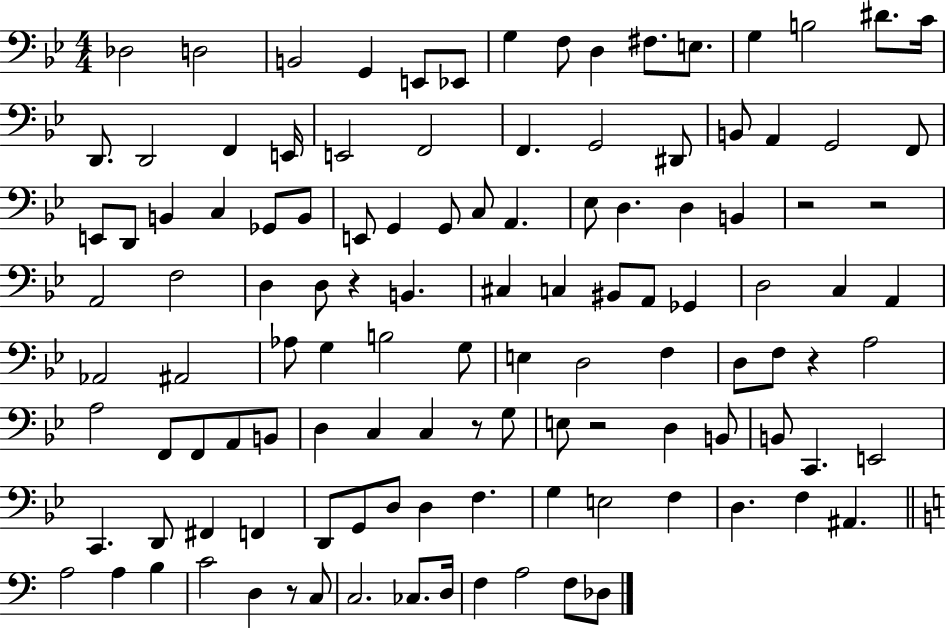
Db3/h D3/h B2/h G2/q E2/e Eb2/e G3/q F3/e D3/q F#3/e. E3/e. G3/q B3/h D#4/e. C4/s D2/e. D2/h F2/q E2/s E2/h F2/h F2/q. G2/h D#2/e B2/e A2/q G2/h F2/e E2/e D2/e B2/q C3/q Gb2/e B2/e E2/e G2/q G2/e C3/e A2/q. Eb3/e D3/q. D3/q B2/q R/h R/h A2/h F3/h D3/q D3/e R/q B2/q. C#3/q C3/q B#2/e A2/e Gb2/q D3/h C3/q A2/q Ab2/h A#2/h Ab3/e G3/q B3/h G3/e E3/q D3/h F3/q D3/e F3/e R/q A3/h A3/h F2/e F2/e A2/e B2/e D3/q C3/q C3/q R/e G3/e E3/e R/h D3/q B2/e B2/e C2/q. E2/h C2/q. D2/e F#2/q F2/q D2/e G2/e D3/e D3/q F3/q. G3/q E3/h F3/q D3/q. F3/q A#2/q. A3/h A3/q B3/q C4/h D3/q R/e C3/e C3/h. Cb3/e. D3/s F3/q A3/h F3/e Db3/e